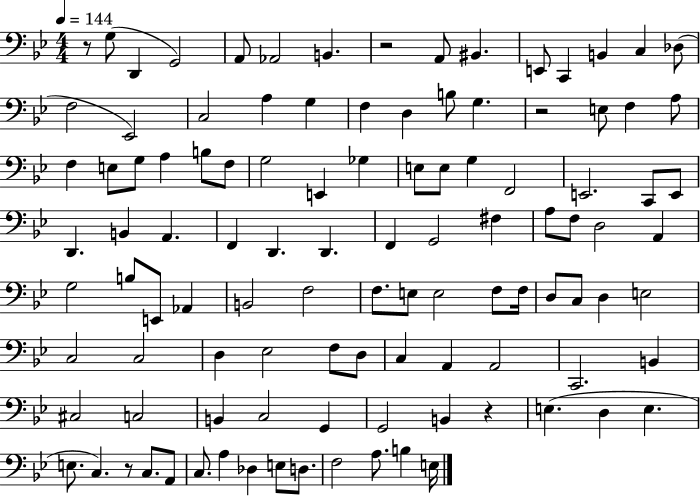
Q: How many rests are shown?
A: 5